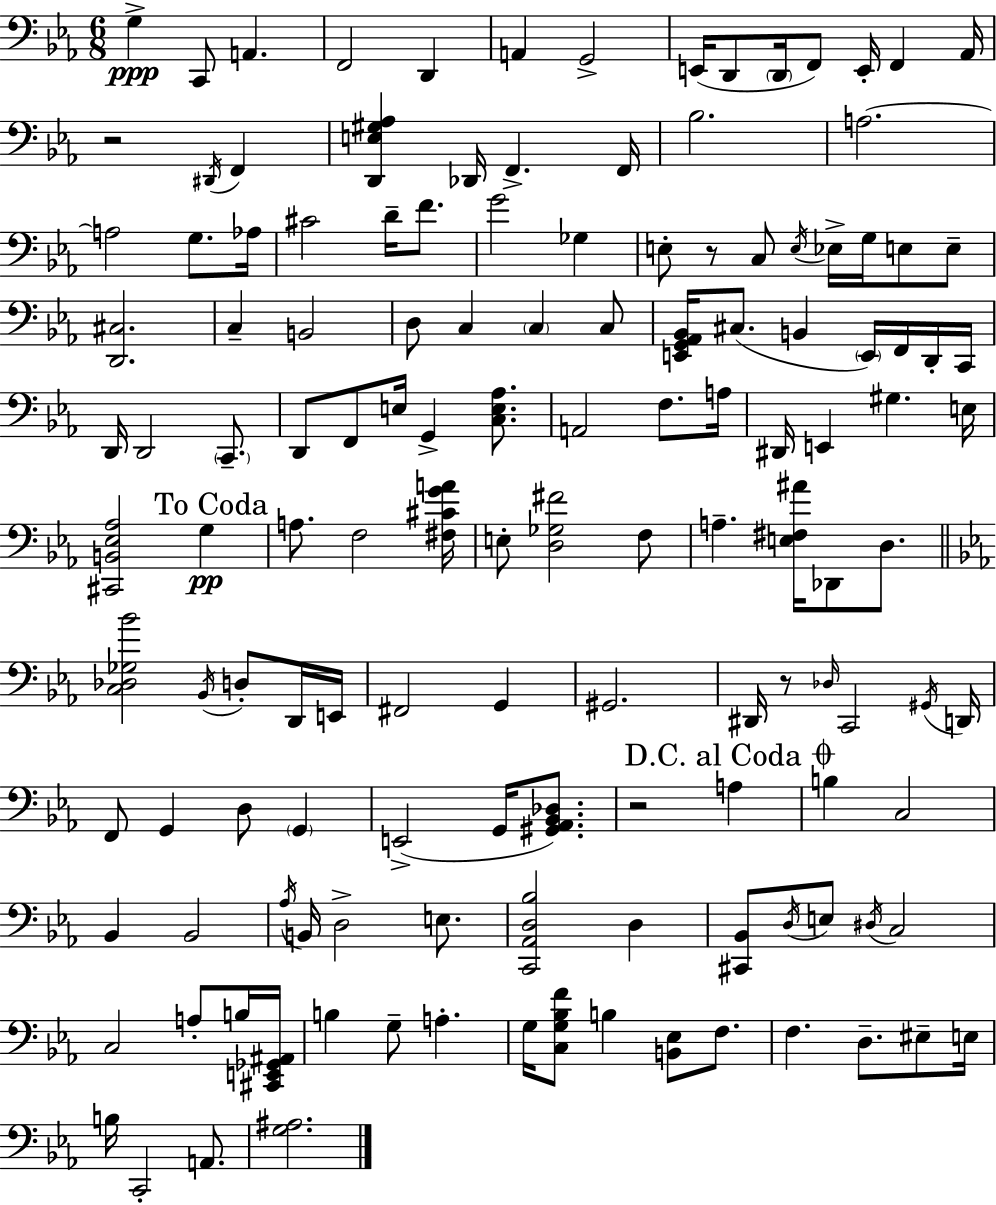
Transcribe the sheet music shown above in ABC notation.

X:1
T:
M:6/8
L:1/8
K:Eb clef=bass
!ppp!!accent!G,2 C,, =A,,3 | F,,4 D,,2 | =A,,2 !accent!G,,4 | (=E,,/2 D,, D,,/2 F,,) .=E,,/2 F,,2 A,,/2 |
z4 {/^D,,/2} F,,2 | [D,,=E,^G,A,]2 _D,,/2 !accent!F,,3 F,,/2 | B,6 | =A,6- |
=A,4 G,3/2 _A,/2 | ^C4 !tenuto!D/2 F3/2 | G4 _G,2 | .=E, z C, {/=E,/2} !accent!_E,/2 G,/2 =E, !tenuto!=E, |
[D,,^C,]6 | !tenuto!C,2 =B,,4 | D, C,2 C,2 C, | [=E,,G,,A,,B,,]/2 (^C,3/2 =B,,2 =E,,/2) F,,/2 .D,,/2 =C,,/2 |
D,,/2 D,,4 !tenuto!C,,3/2 | D,, F,, =E,/2 !accent!G,,2 [C,=E,A,]3/2 | =A,,4 F,3/2 =A,/2 | ^D,,/2 =E,,2 ^G,3 =E,/2 |
[^C,,=B,,E,A,]4 !pp!G,2 "^To Coda"| =A,3/2 F,4 [^F,^CG=A]/2 | .=E, [D,_G,^F]4 =F, | !tenuto!=A,3 [=E,^F,^A]/2 _D,, =D,3/2 ||
K:Eb clef=bass
[C,_D,_G,B]4 {/B,,/2} .=D, =D,,/2 =E,,/2 | ^F,,4 G,,2 | ^G,,6 | ^D,,/2 z {_D,/2} C,,4 {/^G,,/2} =D,,/2 |
F,, G,,2 D, G,,2 | (!accent!=E,,4 G,,/2 [^G,,A,,B,,_D,]3/2) | z4 =A,2 "^D.C. al Coda"| !coda!=B,2 C,4 |
B,,2 B,,4 | {/A,/2} =B,,/2 !accent!D,4 =E,3/2 | [C,,A,,D,B,]4 D,2 | [^C,,B,,] {/D,/2} =E, {/^D,/2} =C,4 |
C,4 .=A, =B,/2 [^C,,=E,,_G,,^A,,]/2 | =B,2 !tenuto!G, .=A,3 | G,/2 [C,G,B,F] =B,2 [=B,,E,] F,3/2 | F,3 !tenuto!D,3/2 !tenuto!^E, =E,/2 |
=B,/2 .C,,4 =A,,3/2 | [G,^A,]6 |]